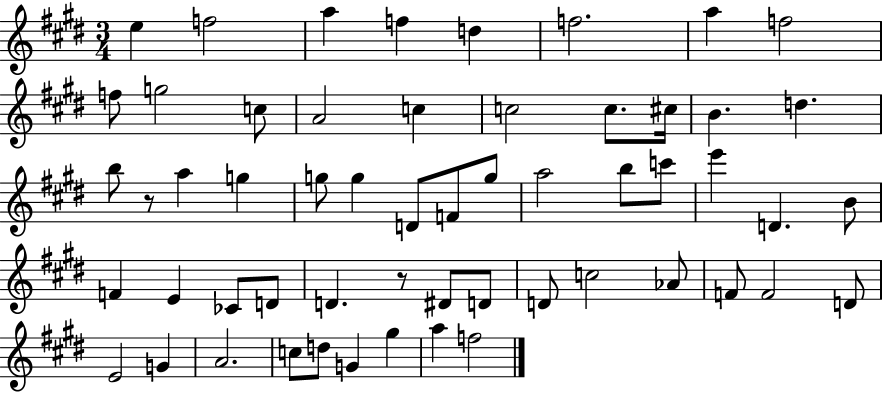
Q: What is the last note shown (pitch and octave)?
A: F5